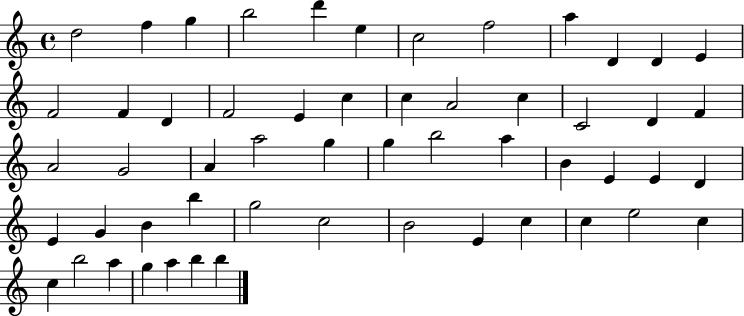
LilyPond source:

{
  \clef treble
  \time 4/4
  \defaultTimeSignature
  \key c \major
  d''2 f''4 g''4 | b''2 d'''4 e''4 | c''2 f''2 | a''4 d'4 d'4 e'4 | \break f'2 f'4 d'4 | f'2 e'4 c''4 | c''4 a'2 c''4 | c'2 d'4 f'4 | \break a'2 g'2 | a'4 a''2 g''4 | g''4 b''2 a''4 | b'4 e'4 e'4 d'4 | \break e'4 g'4 b'4 b''4 | g''2 c''2 | b'2 e'4 c''4 | c''4 e''2 c''4 | \break c''4 b''2 a''4 | g''4 a''4 b''4 b''4 | \bar "|."
}